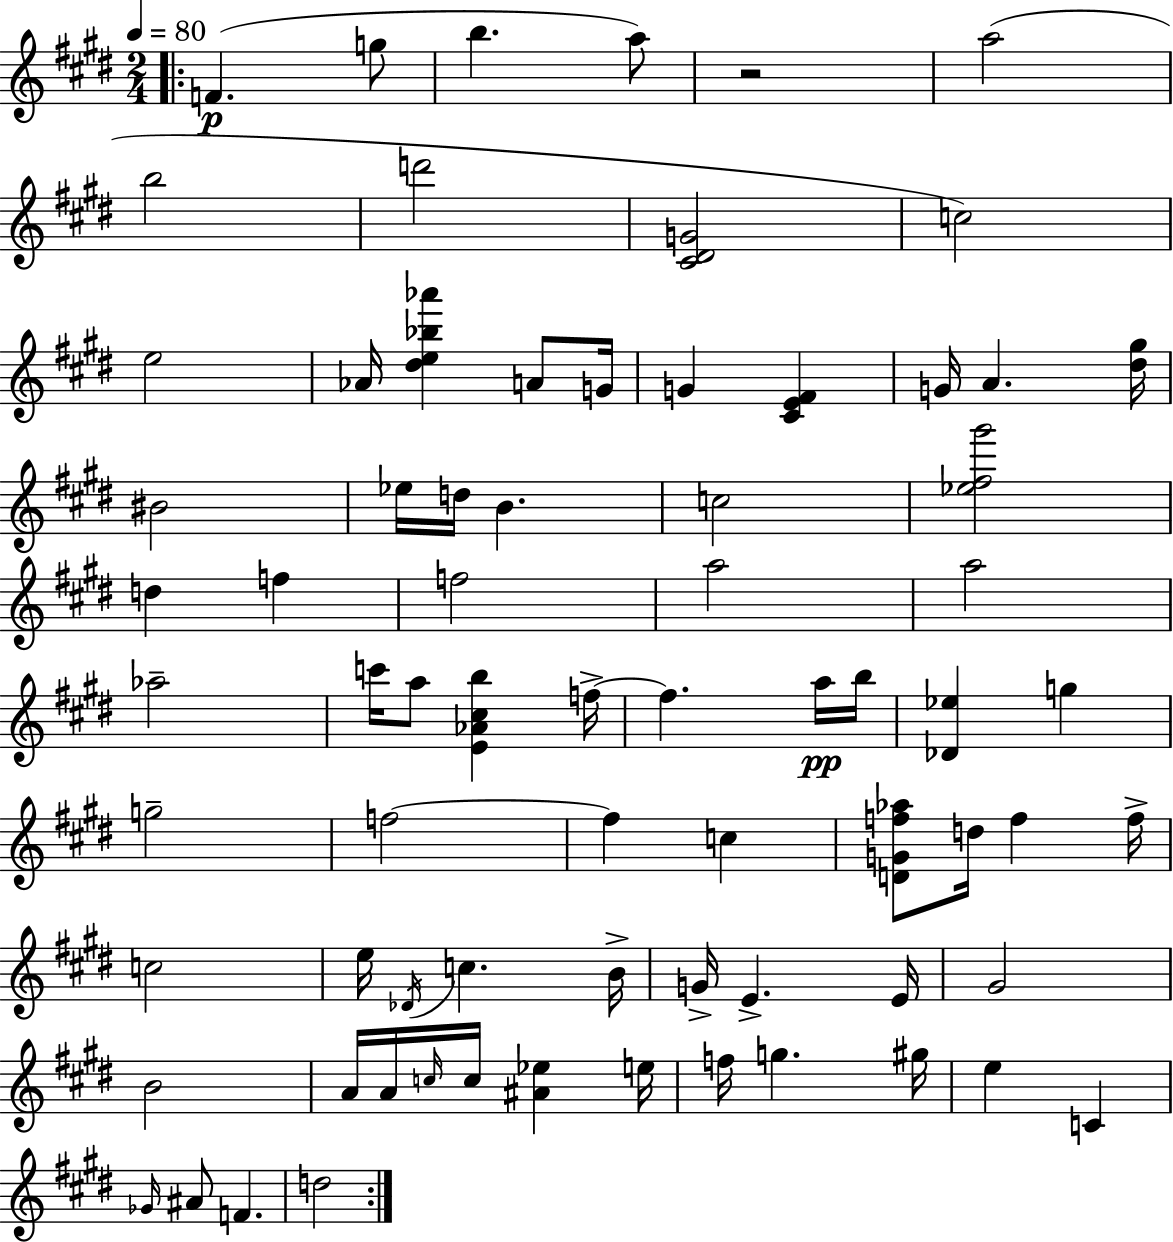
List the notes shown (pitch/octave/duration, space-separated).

F4/q. G5/e B5/q. A5/e R/h A5/h B5/h D6/h [C#4,D#4,G4]/h C5/h E5/h Ab4/s [D#5,E5,Bb5,Ab6]/q A4/e G4/s G4/q [C#4,E4,F#4]/q G4/s A4/q. [D#5,G#5]/s B#4/h Eb5/s D5/s B4/q. C5/h [Eb5,F#5,G#6]/h D5/q F5/q F5/h A5/h A5/h Ab5/h C6/s A5/e [E4,Ab4,C#5,B5]/q F5/s F5/q. A5/s B5/s [Db4,Eb5]/q G5/q G5/h F5/h F5/q C5/q [D4,G4,F5,Ab5]/e D5/s F5/q F5/s C5/h E5/s {Db4/s} C5/q. B4/s G4/s E4/q. E4/s G#4/h B4/h A4/s A4/s {C5/s} C5/s [A#4,Eb5]/q E5/s F5/s G5/q. G#5/s E5/q C4/q {Gb4/s} A#4/e F4/q. D5/h